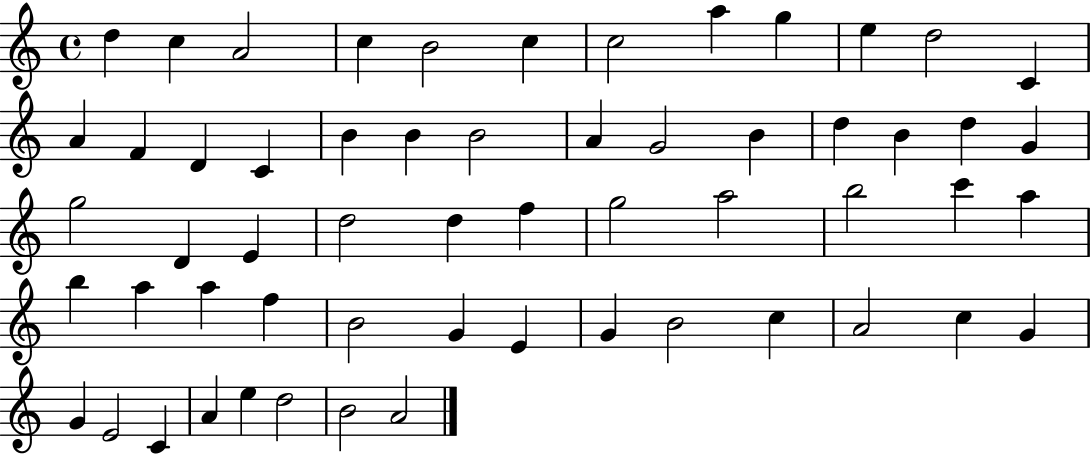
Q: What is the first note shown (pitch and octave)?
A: D5